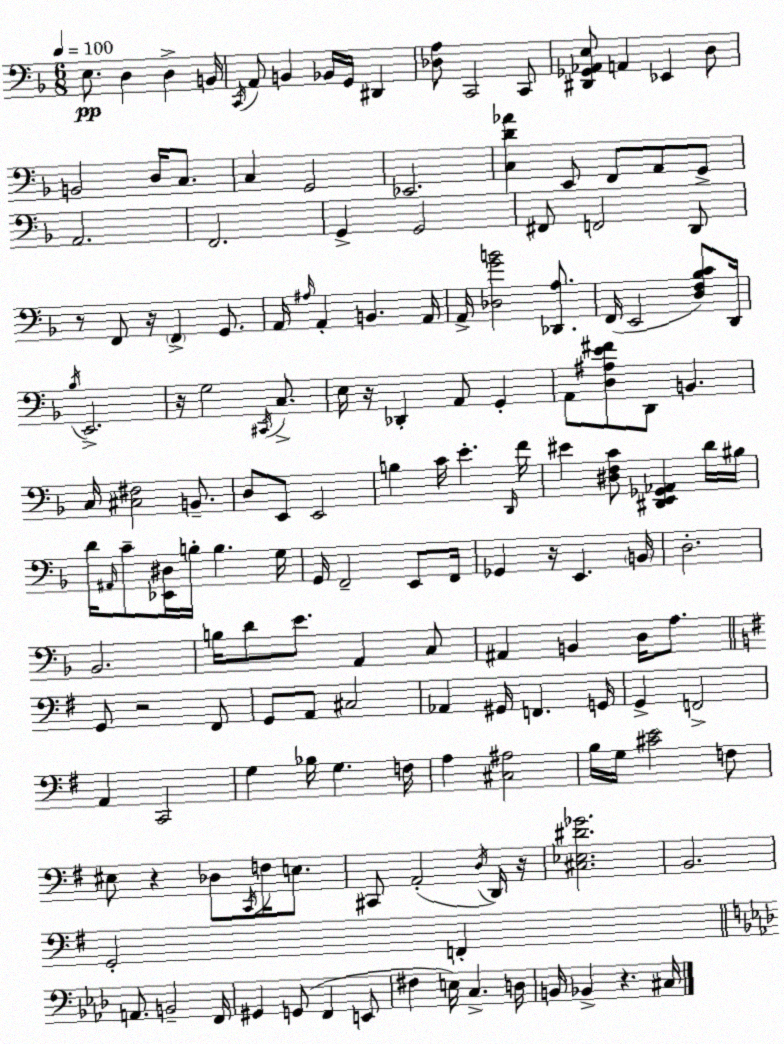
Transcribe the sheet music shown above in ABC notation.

X:1
T:
M:6/8
L:1/8
Q:1/4=100
K:F clef=bass
!pp!E,3/2 D,2 !accent!D,2 =B,,/2 | {/C,,/2} A,, =B,,2 _B,,/2 G,,/2 ^D,,2 | [_D,A,] C,,4 C,, | [^D,,_G,,_A,,E,] =A,,2 _E,,2 =D, |
=B,,4 D,/2 C,3/2 | C,2 G,,4 | _E,,6 | [C,D_A]2 E,, F,, =A,, !accent!G,, |
A,,6 | F,,6 | !accent!G,,2 G,,4 | ^F,, =F,,4 D,, |
z F,, z/2 !accent!F,,2 G,,3/2 | A,,/2 {^A,/2} .=A,,2 =B,,3 =A,,/2 | !accent!A,,/2 [_D,G=B]4 [_D,,A,]3/2 | (F,,/2 E,,4 [D,F,B,C]) D,,/2 |
{/B,/2} !accent!E,,6 | z/2 G,4 {/^C,,/2} !accent!=C,3/2 | E,/2 z/2 ._D,,2 A,, .G,,2 | A,, [D,^A,E^F] D,, =B,,3 |
C,/2 [^C,^F,]4 !tenuto!=B,,3/2 | D, E,, E,,4 | =B,2 C/2 .E3 {D,,/2} F/2 | ^E2 [^D,F,C] [^D,,=E,,_G,,_A,,]2 =D/2 ^B,/2 |
D/2 {^A,,/2} !tenuto!C [_E,,^D,]/2 .=B,/2 =B,3 G,/2 | G,,/2 !tenuto!F,,4 E,, F,,/2 | _G,,2 z/2 E,,3 =B,,/2 | .D,6 |
B,,6 | =B,/2 D E3/2 A,,2 C, | ^A,,2 =B,,2 D,/2 =A,3/2 ||
K:Em clef=bass
G,, z4 F,, | G,, A,, ^C,4 | _A,,2 ^G,,/2 =F,,3 =G,,/2 | !accent!G,,2 !accent!=F,,4 |
A,,2 C,,4 | G,2 _B,/2 G,3 =F,/2 | A,2 [^C,^A,]4 | B,/2 G,/2 [^CE]4 =F, |
^E, z2 _D, {/C,,/2} =F,/2 =E,3/2 | ^C,, (.A,,4 {/D,/2} D,,/2) z/2 | [^C,_E,^D_G]6 | B,,6 |
.G,,4 .=F,,2 ||
K:Ab clef=bass
=A,,3/2 !tenuto!=B,,4 F,,/2 | ^G,,2 (=G,, F,,2 =E,, | ^F,2 =E,/2) !accent!C,3 =D,/2 | =B,,/2 !accent!_B,,2 z3 ^C,/2 |]